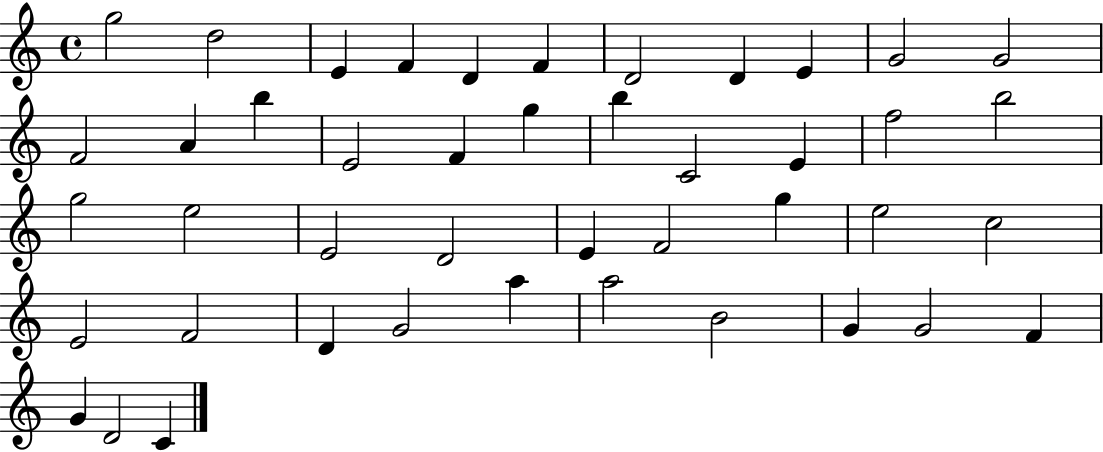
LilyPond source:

{
  \clef treble
  \time 4/4
  \defaultTimeSignature
  \key c \major
  g''2 d''2 | e'4 f'4 d'4 f'4 | d'2 d'4 e'4 | g'2 g'2 | \break f'2 a'4 b''4 | e'2 f'4 g''4 | b''4 c'2 e'4 | f''2 b''2 | \break g''2 e''2 | e'2 d'2 | e'4 f'2 g''4 | e''2 c''2 | \break e'2 f'2 | d'4 g'2 a''4 | a''2 b'2 | g'4 g'2 f'4 | \break g'4 d'2 c'4 | \bar "|."
}